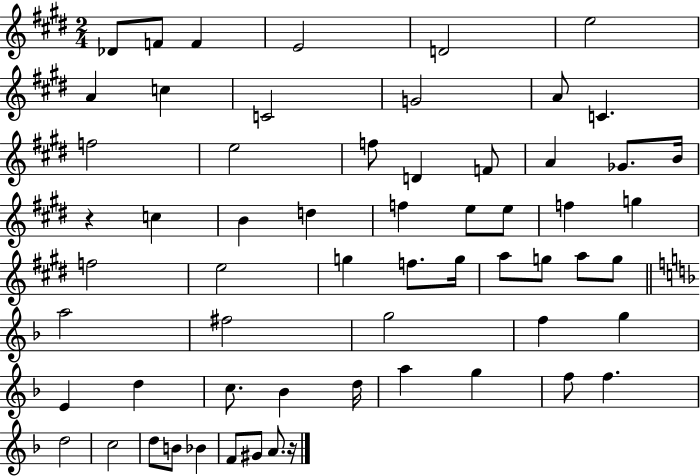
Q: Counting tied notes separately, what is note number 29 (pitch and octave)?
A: F5